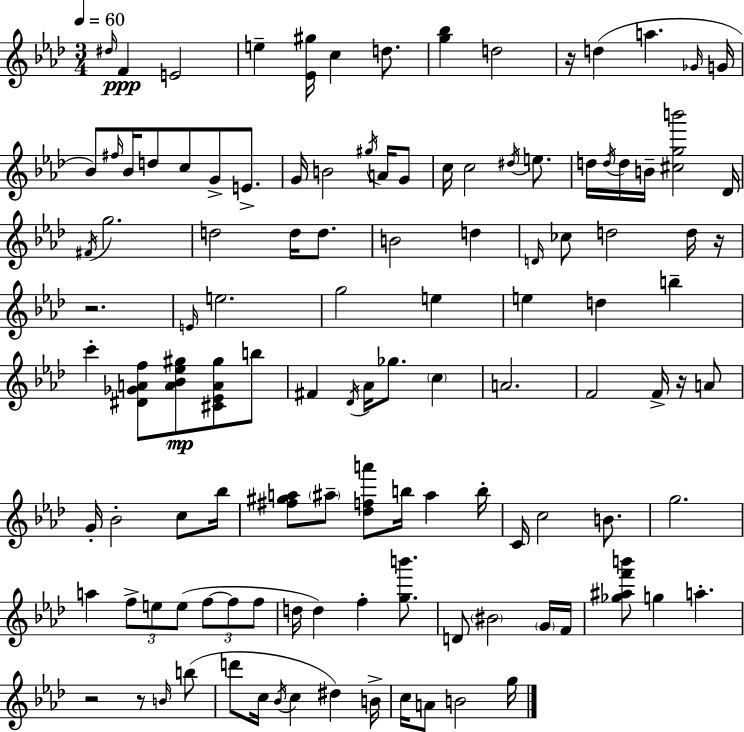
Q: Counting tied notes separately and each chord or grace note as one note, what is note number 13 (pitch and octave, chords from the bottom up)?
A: G4